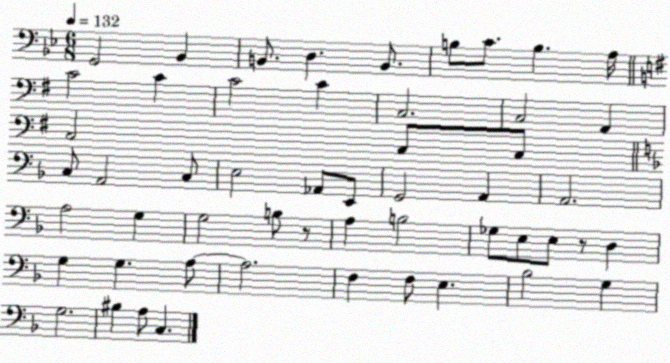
X:1
T:
M:6/8
L:1/8
Q:1/4=132
K:Bb clef=bass
G,,4 B,,2 | =B,,3/2 D,3 =B,,3/2 | =B, C3/2 =B,3 A,/2 ||
K:Em clef=bass
C4 C2 | C4 C2 | C,6 | C,4 A,,2 |
C,4 C, C, ||
K:F clef=bass
C, A,,4 C, | E,4 _A,, E,, | G,,4 A,,2 | A,,6 |
A,4 G,2 | G,4 =B, z | A,2 =B,4 | _G, E, E, z D,2 |
G,2 G,3 A,- | A,6 | F,2 F, E,3 | B,4 G,2 |
G,6 | ^B,2 A, C,3 |]